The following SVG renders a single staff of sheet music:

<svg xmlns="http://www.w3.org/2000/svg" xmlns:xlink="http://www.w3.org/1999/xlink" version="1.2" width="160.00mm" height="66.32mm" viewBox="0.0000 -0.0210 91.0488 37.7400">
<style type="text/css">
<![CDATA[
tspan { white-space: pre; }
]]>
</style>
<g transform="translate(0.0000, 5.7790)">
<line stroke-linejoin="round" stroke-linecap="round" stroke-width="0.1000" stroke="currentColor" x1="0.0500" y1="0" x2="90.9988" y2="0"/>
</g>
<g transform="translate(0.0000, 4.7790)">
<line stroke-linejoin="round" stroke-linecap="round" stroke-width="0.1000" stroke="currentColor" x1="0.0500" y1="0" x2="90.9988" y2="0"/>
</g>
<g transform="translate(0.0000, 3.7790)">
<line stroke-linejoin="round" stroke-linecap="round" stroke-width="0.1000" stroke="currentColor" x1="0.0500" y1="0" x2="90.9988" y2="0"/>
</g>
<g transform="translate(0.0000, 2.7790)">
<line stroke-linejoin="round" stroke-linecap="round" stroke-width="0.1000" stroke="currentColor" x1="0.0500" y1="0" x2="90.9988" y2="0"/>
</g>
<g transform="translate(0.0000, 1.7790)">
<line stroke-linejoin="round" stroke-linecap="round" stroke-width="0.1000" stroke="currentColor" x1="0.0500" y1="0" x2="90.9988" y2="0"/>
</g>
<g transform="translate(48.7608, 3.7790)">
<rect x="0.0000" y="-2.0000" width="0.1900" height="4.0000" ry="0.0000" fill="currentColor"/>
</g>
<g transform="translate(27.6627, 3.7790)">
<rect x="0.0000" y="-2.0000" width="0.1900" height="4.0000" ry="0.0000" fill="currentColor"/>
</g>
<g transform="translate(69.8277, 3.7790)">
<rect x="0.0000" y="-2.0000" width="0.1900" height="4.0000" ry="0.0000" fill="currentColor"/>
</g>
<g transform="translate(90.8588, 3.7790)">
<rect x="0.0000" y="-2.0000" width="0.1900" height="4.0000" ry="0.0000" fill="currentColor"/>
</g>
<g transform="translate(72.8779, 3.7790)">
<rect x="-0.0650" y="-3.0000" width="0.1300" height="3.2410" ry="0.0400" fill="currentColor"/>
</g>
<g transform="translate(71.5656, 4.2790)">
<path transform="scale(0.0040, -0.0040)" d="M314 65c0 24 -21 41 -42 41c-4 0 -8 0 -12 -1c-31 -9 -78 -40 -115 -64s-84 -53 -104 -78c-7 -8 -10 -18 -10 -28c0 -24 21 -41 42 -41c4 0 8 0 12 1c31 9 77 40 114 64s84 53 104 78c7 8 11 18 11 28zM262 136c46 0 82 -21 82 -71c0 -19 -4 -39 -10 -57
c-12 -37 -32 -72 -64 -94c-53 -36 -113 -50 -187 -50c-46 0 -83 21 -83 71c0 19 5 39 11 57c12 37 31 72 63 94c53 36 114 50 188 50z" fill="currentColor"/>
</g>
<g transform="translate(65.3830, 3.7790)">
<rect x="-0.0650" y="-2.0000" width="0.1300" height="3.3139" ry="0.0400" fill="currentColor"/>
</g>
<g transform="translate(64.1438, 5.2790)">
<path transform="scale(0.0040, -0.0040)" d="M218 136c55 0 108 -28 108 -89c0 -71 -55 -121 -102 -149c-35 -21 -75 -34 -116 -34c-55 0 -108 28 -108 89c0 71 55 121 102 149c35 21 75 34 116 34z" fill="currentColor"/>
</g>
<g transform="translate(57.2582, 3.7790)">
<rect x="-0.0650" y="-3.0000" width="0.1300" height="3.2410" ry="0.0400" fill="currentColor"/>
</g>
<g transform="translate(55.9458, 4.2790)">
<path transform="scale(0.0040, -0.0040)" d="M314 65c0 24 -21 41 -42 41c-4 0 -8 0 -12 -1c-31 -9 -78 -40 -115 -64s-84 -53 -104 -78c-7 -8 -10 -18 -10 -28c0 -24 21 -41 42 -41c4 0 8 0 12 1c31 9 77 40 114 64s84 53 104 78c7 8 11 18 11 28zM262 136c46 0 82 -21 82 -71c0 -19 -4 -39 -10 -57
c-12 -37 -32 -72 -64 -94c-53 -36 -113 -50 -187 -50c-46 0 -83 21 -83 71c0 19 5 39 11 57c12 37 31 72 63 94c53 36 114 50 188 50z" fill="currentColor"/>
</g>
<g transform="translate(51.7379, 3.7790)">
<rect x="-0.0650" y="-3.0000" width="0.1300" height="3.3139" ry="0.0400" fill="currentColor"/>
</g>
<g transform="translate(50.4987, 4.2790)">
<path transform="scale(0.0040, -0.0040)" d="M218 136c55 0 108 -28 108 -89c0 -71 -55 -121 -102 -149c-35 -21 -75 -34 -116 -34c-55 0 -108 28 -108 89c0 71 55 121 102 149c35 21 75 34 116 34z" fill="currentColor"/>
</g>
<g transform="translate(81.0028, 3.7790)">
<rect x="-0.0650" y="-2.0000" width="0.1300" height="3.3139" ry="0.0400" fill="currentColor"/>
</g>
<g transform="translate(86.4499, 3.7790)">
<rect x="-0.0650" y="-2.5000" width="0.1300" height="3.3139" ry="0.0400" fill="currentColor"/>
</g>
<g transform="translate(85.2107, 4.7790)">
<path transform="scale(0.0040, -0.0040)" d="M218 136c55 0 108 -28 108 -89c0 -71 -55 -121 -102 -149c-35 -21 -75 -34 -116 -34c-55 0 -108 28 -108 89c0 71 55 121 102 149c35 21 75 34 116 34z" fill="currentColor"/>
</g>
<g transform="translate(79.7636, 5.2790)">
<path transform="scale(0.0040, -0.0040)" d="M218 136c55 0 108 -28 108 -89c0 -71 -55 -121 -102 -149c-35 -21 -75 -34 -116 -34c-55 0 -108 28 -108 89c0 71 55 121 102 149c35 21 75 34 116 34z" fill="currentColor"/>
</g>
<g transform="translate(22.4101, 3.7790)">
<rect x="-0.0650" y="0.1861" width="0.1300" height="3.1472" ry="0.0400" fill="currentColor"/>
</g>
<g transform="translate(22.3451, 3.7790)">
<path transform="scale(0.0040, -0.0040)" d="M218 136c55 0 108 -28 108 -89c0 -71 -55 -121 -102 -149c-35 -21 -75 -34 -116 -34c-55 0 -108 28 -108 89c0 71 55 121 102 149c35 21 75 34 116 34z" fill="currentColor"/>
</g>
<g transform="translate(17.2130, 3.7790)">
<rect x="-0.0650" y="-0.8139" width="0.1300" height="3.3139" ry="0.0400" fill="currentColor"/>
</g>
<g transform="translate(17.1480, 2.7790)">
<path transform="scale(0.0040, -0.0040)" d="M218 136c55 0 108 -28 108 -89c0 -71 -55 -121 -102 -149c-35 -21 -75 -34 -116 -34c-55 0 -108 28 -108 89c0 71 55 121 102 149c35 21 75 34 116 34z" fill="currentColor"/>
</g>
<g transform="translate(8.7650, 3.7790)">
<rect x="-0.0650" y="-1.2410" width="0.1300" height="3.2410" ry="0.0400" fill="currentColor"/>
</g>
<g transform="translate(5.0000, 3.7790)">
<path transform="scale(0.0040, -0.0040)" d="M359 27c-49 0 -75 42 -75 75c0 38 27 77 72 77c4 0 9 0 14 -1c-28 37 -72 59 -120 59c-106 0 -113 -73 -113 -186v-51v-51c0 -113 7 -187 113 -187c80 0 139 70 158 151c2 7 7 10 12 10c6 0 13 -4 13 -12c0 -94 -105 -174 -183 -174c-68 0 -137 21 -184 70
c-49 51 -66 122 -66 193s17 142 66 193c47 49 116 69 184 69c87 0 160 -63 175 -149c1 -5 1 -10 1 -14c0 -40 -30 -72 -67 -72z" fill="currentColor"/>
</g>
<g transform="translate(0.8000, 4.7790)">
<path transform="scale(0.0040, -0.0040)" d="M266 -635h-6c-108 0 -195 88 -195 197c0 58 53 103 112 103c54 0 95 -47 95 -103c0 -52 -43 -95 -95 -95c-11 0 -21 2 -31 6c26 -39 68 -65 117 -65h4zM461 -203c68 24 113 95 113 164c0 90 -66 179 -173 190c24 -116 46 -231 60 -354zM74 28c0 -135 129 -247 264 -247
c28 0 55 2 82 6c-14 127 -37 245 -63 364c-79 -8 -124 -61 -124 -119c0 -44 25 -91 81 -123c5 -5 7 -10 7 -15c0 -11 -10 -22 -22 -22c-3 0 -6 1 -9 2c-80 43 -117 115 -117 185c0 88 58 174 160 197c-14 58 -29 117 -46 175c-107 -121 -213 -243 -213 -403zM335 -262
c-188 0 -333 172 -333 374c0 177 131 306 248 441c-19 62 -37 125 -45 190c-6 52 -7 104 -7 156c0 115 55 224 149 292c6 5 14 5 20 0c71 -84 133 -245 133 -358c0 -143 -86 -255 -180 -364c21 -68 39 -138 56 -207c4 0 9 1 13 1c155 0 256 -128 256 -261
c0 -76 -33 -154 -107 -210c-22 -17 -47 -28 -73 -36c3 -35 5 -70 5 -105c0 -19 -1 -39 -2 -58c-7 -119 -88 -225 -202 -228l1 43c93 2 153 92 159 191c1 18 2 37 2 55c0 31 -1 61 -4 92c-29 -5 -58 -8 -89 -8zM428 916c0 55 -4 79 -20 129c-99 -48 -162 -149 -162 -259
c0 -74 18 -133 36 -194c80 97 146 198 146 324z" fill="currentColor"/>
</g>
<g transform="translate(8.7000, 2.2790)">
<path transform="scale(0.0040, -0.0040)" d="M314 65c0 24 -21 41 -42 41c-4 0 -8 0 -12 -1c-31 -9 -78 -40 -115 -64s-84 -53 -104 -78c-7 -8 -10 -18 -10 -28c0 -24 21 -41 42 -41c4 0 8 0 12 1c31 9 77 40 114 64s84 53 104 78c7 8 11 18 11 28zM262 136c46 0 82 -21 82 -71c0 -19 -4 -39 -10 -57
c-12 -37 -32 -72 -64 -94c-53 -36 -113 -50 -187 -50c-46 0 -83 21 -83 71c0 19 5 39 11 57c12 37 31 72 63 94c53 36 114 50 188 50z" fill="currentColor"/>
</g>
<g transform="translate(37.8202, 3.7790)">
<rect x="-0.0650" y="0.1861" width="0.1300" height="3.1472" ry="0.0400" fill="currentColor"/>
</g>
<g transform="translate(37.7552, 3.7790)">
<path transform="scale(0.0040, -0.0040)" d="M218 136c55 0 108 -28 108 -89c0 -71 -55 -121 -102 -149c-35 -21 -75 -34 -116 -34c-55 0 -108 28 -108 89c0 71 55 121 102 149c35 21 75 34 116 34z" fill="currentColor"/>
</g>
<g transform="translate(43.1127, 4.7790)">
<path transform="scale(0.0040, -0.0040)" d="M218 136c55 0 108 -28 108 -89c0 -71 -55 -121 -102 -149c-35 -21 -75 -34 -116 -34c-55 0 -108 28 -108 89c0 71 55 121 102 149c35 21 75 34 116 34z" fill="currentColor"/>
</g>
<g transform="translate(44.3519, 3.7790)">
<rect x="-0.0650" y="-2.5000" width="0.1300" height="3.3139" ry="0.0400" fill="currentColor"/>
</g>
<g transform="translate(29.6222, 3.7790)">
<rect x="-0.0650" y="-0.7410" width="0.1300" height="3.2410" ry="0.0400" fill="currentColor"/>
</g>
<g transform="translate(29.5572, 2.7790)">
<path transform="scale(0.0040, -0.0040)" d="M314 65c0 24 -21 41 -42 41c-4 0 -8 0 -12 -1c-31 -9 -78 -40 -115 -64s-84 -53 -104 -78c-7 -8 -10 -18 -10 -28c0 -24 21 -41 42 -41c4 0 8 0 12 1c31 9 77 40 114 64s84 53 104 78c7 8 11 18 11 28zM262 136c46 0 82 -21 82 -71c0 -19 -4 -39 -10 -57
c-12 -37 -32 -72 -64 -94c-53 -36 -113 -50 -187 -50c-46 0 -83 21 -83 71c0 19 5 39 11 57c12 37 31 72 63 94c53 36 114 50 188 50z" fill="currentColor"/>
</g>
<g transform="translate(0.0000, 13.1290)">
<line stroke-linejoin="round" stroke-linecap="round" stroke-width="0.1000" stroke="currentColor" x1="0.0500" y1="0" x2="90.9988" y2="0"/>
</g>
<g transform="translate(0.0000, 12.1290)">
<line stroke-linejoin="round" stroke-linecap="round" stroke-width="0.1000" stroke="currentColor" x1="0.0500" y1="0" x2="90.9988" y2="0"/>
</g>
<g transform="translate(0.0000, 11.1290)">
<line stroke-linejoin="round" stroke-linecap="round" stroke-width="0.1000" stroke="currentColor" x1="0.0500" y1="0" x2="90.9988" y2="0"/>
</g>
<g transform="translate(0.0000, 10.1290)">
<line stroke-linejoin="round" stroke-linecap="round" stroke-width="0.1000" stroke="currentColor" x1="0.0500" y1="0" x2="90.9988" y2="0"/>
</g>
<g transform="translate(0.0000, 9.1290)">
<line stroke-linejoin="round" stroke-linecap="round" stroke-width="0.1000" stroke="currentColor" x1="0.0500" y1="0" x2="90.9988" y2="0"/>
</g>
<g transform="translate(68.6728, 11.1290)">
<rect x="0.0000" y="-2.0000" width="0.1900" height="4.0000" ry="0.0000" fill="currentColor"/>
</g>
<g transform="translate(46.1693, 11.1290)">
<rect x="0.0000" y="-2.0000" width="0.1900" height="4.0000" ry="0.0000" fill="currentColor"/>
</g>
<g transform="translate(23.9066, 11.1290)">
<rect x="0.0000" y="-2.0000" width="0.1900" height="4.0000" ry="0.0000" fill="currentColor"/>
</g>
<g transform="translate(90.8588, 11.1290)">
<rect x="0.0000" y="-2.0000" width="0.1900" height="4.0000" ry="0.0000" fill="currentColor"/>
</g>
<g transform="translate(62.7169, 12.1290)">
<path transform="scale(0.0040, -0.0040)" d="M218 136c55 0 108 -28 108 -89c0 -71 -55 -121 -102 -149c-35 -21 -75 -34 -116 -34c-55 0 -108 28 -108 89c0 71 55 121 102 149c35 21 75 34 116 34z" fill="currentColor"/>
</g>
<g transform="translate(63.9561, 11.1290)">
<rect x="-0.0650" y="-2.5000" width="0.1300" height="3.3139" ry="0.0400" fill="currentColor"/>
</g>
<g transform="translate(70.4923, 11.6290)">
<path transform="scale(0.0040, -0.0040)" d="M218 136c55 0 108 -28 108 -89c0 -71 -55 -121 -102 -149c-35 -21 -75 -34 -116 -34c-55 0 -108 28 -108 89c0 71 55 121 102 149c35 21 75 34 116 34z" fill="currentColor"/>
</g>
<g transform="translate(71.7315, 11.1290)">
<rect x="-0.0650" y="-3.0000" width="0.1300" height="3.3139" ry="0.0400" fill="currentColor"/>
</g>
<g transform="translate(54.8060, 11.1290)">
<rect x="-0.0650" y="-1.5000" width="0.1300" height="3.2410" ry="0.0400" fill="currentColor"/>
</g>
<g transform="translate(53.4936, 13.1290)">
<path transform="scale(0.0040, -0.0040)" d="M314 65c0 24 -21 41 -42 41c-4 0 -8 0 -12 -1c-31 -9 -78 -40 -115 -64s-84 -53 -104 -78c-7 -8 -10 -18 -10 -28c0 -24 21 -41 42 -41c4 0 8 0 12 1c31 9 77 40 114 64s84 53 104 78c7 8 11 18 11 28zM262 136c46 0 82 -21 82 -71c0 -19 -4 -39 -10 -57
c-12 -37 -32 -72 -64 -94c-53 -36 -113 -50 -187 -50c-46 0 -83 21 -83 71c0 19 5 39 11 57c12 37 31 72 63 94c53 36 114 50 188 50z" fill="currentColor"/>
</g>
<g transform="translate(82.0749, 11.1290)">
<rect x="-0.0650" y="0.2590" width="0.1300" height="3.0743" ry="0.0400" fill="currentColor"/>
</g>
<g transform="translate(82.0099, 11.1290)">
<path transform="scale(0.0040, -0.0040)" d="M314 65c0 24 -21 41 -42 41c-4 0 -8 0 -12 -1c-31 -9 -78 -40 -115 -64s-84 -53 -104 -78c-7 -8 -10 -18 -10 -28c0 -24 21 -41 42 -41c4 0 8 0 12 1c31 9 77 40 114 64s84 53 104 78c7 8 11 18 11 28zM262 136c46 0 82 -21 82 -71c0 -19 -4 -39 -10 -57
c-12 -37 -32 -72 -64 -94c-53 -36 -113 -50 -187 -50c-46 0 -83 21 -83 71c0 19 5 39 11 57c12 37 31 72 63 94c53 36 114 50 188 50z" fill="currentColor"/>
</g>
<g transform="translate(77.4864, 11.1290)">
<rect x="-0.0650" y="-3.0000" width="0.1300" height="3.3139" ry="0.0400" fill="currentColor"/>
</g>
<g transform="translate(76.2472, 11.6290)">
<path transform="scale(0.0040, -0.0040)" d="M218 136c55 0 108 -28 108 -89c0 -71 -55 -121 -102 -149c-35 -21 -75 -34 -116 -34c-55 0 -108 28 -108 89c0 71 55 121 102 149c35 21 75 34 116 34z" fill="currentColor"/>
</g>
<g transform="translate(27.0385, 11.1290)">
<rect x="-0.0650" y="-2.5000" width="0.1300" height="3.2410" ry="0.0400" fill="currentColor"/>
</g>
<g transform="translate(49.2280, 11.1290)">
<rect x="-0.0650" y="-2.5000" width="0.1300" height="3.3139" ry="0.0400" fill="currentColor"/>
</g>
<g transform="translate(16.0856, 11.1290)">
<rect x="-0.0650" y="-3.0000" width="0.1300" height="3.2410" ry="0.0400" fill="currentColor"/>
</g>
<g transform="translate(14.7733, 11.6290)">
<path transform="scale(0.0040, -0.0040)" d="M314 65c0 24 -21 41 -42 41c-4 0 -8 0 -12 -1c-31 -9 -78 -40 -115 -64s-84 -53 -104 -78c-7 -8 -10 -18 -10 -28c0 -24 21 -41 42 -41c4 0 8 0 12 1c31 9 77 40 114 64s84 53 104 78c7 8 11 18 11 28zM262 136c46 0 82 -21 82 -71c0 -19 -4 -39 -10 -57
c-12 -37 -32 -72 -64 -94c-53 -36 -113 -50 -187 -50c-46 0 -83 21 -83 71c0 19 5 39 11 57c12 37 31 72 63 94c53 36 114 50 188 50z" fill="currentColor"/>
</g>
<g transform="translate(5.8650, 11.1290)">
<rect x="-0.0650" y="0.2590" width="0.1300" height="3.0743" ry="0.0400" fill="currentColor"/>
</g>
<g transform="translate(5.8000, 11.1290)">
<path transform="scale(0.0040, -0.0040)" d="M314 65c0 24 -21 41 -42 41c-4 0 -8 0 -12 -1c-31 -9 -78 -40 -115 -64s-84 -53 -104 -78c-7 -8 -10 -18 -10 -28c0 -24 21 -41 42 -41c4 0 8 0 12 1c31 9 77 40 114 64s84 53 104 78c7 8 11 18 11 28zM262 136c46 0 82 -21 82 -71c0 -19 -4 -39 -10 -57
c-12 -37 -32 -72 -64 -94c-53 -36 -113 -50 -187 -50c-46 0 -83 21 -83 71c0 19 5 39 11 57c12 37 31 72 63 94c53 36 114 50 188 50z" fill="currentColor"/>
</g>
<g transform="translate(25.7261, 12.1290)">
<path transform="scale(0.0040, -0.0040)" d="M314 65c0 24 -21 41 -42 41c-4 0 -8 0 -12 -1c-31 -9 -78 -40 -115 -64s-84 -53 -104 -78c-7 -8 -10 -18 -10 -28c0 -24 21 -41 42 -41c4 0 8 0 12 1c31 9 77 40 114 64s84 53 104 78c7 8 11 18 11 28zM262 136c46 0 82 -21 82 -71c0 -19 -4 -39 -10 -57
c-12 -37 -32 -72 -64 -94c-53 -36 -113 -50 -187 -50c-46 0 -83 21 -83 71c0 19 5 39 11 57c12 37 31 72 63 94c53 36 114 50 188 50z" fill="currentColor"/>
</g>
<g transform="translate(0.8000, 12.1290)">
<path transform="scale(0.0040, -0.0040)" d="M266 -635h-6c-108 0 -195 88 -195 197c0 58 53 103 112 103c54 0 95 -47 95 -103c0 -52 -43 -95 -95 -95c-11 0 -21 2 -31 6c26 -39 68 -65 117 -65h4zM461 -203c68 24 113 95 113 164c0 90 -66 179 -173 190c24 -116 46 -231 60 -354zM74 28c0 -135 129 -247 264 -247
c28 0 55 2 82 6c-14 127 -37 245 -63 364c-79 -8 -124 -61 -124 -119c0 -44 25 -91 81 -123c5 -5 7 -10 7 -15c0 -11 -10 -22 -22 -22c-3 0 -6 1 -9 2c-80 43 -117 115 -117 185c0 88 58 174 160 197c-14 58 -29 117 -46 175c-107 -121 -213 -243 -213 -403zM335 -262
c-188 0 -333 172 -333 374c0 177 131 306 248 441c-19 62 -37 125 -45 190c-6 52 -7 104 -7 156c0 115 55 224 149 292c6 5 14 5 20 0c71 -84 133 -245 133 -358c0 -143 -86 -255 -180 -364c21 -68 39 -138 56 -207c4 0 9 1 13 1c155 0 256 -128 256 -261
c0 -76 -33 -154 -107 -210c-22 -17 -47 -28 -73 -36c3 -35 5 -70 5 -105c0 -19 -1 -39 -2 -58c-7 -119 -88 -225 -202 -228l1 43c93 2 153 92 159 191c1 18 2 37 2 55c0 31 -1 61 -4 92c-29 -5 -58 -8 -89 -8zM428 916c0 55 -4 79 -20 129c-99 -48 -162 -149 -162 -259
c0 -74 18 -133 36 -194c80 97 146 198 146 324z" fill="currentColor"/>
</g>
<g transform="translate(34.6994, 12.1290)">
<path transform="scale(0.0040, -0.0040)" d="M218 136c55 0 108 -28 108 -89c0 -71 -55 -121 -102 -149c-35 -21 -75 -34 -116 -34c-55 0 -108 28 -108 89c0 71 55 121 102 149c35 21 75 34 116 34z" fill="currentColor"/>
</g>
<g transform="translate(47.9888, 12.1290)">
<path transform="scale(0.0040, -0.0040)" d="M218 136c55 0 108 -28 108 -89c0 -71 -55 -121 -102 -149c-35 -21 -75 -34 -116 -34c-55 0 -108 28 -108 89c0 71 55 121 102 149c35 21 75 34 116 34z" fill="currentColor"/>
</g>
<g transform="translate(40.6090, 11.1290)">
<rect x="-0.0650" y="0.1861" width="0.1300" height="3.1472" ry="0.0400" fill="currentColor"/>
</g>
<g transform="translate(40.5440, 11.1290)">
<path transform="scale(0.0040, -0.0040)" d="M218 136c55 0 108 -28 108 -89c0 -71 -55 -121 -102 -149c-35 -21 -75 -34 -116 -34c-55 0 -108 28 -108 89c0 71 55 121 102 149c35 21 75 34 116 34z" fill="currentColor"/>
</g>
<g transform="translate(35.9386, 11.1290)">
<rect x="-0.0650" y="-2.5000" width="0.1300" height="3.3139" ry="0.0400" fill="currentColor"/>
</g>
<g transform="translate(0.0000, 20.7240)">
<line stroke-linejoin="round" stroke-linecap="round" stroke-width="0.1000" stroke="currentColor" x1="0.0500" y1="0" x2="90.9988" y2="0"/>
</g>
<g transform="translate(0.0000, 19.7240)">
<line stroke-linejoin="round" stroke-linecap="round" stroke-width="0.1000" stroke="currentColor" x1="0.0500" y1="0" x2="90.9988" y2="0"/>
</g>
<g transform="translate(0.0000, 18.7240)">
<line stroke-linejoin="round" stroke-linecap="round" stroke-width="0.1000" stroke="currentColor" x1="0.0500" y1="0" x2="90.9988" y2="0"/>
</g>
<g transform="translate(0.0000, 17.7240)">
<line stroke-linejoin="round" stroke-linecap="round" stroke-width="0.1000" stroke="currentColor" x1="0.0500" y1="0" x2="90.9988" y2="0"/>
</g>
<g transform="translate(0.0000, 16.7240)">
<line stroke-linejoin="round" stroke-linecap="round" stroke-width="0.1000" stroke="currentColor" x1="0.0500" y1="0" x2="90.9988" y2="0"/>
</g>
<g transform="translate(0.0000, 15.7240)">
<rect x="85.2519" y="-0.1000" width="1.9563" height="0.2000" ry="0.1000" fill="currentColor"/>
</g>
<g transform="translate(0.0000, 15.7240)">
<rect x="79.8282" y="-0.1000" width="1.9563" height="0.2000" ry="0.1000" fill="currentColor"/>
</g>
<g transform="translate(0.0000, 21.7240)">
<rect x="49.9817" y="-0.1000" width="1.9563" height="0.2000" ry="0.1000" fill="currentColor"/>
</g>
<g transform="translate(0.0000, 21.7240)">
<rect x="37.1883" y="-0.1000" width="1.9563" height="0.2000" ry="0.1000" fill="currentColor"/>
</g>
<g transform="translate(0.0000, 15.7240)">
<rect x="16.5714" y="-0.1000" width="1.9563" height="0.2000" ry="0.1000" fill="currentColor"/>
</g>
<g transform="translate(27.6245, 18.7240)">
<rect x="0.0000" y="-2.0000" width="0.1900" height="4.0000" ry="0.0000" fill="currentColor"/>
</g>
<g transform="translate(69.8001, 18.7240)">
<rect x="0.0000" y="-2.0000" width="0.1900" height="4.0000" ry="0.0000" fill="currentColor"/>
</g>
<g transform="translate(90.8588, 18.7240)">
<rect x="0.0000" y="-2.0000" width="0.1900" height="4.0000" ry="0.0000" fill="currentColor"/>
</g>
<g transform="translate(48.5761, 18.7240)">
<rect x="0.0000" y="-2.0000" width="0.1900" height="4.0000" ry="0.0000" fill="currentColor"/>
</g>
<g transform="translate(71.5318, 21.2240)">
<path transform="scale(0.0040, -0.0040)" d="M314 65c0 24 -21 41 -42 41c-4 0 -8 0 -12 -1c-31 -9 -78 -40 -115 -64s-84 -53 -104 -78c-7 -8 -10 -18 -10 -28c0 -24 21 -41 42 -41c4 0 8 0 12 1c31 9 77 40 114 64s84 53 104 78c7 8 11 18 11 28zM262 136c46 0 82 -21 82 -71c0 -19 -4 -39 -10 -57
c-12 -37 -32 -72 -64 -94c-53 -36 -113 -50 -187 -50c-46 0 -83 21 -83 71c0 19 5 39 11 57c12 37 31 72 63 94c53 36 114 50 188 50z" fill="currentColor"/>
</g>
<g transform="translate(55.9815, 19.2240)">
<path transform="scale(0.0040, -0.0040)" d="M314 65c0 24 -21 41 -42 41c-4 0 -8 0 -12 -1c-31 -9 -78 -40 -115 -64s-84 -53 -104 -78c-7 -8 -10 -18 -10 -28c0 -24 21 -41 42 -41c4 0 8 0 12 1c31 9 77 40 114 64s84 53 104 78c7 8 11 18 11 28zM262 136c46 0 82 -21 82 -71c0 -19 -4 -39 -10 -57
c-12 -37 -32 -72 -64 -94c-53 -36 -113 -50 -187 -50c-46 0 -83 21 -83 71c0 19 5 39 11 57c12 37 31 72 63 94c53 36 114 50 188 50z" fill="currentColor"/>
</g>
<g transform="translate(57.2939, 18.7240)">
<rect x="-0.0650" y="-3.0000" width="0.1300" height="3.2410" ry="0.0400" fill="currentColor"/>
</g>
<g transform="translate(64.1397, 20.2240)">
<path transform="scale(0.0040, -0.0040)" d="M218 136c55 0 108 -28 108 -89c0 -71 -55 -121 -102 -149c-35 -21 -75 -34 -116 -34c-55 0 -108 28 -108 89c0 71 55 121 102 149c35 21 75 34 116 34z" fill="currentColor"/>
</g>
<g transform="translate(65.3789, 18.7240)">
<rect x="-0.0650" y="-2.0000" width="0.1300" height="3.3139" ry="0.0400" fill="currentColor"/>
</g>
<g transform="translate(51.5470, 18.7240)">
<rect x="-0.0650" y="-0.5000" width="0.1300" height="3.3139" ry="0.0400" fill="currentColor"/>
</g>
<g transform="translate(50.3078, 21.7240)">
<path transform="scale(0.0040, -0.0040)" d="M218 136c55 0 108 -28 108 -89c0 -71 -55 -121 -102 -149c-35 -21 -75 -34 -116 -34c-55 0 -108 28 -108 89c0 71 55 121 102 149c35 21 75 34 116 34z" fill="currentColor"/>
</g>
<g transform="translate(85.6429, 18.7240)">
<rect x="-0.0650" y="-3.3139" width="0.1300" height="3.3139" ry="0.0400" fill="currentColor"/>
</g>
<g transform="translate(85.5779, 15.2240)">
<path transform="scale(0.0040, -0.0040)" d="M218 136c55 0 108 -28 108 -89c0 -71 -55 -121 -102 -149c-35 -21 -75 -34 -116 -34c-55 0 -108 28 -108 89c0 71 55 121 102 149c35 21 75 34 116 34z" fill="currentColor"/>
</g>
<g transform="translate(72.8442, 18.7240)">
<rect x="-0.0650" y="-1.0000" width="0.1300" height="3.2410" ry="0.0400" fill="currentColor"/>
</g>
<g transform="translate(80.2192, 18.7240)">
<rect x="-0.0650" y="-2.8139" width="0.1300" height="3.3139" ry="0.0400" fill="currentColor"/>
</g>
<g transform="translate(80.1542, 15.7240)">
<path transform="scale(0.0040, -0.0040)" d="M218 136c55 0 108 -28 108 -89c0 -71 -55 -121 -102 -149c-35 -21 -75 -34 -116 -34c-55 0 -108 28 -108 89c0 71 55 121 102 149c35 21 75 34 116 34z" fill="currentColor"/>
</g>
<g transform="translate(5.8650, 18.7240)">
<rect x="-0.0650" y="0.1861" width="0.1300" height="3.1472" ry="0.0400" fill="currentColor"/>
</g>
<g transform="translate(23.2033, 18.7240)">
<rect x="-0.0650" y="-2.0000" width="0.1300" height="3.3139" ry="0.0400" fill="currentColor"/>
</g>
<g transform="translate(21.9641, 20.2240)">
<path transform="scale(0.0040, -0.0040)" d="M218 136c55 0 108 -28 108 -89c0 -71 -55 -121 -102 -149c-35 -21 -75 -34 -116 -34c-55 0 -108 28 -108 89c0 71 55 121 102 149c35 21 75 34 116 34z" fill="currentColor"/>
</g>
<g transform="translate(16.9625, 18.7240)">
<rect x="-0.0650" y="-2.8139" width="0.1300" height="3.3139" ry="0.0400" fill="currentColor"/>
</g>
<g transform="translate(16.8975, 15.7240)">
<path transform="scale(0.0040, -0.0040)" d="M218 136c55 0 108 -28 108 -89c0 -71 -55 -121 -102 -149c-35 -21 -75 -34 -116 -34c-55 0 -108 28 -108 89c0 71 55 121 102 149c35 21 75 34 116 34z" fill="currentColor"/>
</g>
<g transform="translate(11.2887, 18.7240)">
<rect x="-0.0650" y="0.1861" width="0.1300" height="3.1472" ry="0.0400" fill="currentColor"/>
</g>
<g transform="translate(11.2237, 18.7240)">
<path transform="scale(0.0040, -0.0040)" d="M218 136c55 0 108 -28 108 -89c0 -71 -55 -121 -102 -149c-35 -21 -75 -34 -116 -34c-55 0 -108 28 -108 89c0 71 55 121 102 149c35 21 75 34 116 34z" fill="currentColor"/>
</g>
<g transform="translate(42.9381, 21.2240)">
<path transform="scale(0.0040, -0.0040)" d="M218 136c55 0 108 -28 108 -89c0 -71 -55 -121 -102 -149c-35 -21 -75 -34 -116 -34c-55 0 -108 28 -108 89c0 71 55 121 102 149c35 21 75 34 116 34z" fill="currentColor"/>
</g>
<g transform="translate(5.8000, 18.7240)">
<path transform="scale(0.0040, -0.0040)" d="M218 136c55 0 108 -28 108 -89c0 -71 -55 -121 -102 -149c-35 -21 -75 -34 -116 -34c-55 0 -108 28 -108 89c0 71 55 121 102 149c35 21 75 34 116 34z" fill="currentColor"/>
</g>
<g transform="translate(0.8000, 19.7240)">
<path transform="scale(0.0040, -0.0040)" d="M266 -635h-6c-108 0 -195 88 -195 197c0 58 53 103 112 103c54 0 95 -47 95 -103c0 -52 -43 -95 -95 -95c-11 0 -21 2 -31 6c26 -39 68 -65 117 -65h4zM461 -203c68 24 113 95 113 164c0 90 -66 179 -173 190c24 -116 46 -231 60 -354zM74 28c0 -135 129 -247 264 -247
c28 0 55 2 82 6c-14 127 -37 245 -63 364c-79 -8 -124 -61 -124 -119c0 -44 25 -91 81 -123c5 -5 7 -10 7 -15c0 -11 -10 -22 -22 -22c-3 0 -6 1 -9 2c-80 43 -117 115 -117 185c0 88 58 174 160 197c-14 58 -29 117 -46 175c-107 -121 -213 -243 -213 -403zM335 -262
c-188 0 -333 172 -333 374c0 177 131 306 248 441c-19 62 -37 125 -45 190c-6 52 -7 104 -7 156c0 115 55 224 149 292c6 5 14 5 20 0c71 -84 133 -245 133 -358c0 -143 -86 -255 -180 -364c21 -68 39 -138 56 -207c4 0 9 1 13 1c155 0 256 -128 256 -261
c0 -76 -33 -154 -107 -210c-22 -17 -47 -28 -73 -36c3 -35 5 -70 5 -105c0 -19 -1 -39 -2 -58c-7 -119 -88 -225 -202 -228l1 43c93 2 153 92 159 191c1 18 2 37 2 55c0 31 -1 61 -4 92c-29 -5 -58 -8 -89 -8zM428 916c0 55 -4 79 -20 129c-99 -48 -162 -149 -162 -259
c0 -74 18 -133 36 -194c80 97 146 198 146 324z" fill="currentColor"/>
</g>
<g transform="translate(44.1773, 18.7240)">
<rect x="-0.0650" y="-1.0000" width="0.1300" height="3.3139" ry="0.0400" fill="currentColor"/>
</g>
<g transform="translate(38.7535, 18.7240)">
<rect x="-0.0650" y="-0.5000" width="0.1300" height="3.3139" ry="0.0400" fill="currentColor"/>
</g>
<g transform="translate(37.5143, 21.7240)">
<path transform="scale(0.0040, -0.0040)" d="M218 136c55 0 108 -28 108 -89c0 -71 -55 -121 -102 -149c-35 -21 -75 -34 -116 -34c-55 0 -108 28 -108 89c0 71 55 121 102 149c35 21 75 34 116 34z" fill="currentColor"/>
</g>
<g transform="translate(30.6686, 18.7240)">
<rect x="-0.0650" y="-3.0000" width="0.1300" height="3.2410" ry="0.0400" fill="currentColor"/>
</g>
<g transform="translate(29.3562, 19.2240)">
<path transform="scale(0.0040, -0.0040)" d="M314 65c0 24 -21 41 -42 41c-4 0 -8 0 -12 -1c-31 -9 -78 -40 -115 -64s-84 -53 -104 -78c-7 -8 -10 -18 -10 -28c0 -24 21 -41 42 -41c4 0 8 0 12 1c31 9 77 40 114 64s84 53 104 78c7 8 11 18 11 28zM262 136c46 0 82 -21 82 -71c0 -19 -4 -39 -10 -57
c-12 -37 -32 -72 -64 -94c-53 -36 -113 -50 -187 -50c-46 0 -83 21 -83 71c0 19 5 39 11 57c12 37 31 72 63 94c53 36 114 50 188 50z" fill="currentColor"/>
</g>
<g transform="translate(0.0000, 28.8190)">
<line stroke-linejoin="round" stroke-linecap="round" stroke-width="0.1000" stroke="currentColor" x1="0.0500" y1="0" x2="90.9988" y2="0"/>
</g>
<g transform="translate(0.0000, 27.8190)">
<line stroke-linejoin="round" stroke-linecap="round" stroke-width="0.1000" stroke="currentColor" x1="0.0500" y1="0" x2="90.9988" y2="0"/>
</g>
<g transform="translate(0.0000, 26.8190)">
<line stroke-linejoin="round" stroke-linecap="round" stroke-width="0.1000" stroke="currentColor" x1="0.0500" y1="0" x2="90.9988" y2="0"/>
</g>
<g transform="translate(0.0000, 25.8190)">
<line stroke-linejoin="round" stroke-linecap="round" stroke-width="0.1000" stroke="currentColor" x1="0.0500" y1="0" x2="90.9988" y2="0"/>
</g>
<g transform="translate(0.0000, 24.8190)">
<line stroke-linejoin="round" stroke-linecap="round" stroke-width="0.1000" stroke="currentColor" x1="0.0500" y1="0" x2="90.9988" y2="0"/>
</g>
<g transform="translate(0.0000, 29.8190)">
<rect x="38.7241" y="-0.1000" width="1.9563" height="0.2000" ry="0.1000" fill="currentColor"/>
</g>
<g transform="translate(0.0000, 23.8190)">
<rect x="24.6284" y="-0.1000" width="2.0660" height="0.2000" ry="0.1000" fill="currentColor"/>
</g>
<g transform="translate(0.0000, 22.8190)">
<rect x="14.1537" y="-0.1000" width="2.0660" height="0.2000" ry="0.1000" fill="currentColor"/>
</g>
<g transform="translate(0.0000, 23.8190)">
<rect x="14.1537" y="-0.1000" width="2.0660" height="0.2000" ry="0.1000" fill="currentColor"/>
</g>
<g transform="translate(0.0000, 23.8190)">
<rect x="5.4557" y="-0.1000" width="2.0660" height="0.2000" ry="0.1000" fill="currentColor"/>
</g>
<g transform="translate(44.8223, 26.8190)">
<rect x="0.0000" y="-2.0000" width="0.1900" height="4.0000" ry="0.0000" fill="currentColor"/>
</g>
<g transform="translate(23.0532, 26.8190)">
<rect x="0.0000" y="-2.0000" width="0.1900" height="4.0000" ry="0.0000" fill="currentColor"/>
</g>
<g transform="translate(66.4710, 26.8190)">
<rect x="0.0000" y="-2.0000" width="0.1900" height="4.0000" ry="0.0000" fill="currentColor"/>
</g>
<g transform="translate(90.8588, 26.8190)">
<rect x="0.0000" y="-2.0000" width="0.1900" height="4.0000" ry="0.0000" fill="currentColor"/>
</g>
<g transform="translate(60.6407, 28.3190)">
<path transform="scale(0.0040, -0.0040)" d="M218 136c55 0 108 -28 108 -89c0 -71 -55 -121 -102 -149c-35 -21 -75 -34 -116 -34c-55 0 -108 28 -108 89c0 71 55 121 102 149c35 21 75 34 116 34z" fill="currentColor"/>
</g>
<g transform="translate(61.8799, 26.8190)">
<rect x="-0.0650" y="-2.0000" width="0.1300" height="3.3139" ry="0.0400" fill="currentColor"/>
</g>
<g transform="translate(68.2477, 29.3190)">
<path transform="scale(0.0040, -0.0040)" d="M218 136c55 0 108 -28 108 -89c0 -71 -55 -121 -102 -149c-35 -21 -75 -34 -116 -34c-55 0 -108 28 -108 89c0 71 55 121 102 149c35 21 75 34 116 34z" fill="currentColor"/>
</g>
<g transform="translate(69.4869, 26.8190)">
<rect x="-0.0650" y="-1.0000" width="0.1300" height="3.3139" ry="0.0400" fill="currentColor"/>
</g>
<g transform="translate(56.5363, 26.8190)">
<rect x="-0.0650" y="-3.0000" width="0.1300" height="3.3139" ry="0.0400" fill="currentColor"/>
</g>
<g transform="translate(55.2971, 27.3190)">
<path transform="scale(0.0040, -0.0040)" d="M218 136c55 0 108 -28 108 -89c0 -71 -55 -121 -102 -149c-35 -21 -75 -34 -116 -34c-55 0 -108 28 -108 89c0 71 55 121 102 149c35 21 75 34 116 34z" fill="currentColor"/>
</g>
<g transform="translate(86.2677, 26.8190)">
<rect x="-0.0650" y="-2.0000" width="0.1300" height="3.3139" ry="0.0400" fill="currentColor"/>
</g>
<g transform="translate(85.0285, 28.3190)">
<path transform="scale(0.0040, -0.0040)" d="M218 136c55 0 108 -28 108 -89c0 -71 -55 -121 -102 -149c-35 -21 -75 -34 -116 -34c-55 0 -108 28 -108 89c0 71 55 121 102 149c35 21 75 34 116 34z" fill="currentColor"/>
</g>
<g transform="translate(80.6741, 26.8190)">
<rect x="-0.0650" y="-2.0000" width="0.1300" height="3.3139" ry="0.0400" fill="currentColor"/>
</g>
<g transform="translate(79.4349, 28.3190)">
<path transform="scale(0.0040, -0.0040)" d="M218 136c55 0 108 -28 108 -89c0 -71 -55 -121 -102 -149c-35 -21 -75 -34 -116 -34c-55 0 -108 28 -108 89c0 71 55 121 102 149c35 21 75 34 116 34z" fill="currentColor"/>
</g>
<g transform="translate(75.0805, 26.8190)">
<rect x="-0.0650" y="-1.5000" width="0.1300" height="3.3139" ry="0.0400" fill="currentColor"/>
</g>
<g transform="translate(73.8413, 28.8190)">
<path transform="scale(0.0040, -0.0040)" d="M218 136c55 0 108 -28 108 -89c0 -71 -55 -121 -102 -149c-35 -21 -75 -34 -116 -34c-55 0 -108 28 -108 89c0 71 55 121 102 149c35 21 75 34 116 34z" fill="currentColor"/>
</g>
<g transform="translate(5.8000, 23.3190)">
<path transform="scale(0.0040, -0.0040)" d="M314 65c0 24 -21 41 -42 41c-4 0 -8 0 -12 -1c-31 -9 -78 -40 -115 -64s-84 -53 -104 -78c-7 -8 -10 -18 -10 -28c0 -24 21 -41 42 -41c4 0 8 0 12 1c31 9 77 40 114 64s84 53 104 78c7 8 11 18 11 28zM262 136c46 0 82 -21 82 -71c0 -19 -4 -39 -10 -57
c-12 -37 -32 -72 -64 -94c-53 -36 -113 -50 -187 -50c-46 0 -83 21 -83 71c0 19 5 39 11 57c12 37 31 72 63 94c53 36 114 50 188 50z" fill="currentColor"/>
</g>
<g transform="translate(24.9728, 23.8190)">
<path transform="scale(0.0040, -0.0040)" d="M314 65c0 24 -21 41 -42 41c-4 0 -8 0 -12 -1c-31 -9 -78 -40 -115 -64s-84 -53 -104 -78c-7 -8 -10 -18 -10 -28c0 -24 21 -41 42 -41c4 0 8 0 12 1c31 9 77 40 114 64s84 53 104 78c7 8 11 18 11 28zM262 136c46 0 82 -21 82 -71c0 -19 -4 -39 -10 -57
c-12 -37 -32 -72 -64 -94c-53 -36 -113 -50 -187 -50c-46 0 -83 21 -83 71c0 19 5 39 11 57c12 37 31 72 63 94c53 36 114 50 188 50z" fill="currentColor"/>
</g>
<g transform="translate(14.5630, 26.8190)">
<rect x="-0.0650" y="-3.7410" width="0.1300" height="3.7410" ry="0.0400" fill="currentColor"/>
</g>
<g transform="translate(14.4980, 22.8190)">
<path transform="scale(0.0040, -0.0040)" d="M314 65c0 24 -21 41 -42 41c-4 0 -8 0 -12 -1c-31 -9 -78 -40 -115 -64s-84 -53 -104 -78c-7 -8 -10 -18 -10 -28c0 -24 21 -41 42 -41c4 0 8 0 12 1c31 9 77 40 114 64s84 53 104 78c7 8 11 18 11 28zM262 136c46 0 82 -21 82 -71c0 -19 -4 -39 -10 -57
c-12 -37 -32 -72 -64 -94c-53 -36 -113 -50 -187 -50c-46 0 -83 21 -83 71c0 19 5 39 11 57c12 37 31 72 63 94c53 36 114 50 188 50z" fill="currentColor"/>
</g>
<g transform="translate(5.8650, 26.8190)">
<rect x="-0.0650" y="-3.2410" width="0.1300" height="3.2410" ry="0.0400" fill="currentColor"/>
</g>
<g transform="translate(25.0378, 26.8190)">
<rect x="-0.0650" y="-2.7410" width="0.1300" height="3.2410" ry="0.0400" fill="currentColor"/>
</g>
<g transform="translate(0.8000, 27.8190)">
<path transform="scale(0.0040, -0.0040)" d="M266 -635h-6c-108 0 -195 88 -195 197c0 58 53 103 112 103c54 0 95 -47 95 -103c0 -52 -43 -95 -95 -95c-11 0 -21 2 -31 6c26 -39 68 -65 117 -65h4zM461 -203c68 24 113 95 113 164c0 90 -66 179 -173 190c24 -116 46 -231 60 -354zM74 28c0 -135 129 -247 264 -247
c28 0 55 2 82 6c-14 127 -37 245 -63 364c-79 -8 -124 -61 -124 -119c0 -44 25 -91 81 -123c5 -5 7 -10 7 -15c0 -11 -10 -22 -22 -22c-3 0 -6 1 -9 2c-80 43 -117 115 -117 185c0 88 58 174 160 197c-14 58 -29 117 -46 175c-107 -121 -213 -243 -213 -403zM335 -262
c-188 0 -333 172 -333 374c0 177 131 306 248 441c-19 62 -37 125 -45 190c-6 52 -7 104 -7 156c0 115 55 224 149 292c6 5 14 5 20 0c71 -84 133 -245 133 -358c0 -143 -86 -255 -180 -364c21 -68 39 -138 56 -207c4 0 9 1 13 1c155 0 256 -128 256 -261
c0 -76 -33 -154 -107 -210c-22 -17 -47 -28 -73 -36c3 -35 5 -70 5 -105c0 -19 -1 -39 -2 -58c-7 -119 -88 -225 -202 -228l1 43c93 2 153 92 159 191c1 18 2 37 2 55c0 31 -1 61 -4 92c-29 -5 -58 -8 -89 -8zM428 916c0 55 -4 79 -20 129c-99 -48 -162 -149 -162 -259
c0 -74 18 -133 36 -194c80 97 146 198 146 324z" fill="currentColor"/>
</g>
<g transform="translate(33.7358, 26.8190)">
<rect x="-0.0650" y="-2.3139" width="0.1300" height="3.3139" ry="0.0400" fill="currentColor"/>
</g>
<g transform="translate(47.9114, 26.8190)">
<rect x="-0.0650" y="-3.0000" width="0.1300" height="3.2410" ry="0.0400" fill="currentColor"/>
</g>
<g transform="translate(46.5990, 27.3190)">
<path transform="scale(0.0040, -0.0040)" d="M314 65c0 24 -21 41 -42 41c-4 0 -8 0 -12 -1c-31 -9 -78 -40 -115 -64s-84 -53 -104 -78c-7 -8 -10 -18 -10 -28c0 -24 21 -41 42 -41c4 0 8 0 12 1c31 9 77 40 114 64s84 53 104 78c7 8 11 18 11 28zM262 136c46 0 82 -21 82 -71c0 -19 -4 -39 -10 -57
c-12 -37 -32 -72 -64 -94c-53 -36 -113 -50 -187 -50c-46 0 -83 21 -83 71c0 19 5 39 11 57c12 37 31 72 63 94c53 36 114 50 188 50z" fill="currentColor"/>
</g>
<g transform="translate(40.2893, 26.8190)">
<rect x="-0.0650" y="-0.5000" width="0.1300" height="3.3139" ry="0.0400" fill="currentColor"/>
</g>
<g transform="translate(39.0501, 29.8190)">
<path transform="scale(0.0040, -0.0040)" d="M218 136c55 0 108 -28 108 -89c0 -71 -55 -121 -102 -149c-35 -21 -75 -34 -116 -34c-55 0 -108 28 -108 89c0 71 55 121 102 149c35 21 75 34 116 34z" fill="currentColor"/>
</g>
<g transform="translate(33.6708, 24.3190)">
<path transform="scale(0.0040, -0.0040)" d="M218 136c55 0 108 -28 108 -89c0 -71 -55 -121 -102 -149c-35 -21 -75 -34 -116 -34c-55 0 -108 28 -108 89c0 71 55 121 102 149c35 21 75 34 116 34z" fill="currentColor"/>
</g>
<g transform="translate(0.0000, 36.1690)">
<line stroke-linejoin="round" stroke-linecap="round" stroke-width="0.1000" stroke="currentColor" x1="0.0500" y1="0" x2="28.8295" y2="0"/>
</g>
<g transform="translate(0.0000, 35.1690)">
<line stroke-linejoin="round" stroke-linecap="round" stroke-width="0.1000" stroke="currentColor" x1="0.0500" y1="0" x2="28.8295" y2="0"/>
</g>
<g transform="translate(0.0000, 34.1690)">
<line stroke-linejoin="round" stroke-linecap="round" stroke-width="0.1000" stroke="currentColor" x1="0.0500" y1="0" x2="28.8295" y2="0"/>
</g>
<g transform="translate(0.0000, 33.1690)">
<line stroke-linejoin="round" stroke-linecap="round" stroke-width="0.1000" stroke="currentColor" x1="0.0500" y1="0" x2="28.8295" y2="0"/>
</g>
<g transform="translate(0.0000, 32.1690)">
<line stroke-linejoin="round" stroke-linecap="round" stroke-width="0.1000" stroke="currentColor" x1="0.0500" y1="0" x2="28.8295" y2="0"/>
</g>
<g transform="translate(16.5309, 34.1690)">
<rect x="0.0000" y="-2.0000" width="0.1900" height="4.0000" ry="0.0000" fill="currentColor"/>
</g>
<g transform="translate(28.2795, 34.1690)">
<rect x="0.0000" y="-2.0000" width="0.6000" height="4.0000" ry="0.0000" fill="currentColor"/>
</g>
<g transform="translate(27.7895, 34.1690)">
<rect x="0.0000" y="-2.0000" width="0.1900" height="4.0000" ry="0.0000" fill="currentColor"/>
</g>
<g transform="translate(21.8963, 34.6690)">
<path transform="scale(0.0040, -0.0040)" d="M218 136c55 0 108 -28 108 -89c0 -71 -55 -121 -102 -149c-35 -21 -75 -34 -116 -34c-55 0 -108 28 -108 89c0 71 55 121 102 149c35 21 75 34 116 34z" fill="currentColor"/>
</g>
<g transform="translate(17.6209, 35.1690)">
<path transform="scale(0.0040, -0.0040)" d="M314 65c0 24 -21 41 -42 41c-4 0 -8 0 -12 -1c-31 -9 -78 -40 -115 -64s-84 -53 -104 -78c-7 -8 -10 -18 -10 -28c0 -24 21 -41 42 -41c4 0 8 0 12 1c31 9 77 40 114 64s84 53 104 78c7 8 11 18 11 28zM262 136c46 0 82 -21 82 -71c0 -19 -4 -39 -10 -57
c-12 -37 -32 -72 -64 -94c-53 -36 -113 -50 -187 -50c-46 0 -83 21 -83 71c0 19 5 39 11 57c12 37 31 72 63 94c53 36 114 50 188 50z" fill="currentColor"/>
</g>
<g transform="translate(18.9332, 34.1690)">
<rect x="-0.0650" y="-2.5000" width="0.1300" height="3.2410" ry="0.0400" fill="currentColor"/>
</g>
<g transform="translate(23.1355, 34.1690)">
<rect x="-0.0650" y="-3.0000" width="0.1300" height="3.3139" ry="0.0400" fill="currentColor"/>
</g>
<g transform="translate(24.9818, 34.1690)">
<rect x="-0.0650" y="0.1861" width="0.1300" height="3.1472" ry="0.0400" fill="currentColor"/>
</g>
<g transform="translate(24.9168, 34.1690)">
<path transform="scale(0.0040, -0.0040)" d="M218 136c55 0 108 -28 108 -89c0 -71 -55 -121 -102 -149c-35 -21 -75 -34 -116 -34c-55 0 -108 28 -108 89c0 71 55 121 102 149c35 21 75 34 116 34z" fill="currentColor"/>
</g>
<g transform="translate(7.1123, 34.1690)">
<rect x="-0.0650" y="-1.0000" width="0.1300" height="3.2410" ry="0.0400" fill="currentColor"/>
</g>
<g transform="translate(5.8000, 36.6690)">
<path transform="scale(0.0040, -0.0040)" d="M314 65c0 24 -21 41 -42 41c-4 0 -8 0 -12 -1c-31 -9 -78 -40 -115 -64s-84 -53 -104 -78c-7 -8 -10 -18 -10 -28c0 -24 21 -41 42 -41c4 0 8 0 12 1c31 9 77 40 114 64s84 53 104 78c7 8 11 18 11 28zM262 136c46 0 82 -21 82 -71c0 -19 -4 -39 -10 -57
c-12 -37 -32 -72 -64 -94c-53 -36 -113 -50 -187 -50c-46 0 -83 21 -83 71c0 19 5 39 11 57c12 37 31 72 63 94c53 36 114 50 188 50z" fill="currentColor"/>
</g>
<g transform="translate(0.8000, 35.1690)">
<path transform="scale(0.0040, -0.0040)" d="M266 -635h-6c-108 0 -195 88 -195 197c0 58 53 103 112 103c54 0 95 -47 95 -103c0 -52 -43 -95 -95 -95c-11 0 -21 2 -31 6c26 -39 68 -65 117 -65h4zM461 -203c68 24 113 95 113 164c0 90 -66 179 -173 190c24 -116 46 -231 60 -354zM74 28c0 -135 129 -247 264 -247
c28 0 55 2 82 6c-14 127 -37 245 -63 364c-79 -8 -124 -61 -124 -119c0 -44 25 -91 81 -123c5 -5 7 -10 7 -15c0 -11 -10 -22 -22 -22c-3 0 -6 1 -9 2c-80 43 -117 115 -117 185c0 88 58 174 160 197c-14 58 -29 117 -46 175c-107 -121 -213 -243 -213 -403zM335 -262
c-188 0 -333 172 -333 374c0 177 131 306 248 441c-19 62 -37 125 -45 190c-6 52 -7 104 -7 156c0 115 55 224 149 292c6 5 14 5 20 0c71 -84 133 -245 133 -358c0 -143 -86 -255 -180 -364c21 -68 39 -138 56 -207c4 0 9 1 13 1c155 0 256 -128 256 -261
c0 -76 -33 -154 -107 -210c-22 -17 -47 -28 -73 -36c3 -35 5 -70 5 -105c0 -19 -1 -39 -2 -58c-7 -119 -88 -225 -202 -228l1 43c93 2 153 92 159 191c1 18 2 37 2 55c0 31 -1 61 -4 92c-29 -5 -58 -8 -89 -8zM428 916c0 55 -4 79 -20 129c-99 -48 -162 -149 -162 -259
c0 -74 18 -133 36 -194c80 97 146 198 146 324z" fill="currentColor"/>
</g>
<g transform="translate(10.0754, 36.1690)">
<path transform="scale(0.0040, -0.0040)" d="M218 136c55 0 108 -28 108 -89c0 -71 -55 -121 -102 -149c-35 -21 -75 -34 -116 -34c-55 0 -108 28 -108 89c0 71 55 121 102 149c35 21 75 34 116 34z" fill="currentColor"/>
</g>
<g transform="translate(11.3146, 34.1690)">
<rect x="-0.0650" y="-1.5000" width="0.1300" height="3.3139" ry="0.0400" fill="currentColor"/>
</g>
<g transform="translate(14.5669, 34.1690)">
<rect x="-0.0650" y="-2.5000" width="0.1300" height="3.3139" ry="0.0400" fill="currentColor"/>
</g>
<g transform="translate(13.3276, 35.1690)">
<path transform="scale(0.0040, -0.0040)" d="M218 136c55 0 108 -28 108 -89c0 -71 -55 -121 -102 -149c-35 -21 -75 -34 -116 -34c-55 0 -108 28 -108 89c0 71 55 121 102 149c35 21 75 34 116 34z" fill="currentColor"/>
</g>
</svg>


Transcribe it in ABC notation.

X:1
T:
M:C
L:1/8
K:C
e4 d2 B2 | d4 B2 G2 | A2 A4 F2 | A4 F2 G2 |
B4 A4 | G4 G2 B2 | G2 E4 G2 | A2 A2 B4 |
B2 B2 a2 F2 | A4 C2 D2 | C2 A4 F2 | D4 a2 b2 |
b4 c'4 | a4 g2 C2 | A4 A2 F2 | D2 E2 F2 F2 |
D4 E2 G2 | G4 A2 B2 |]